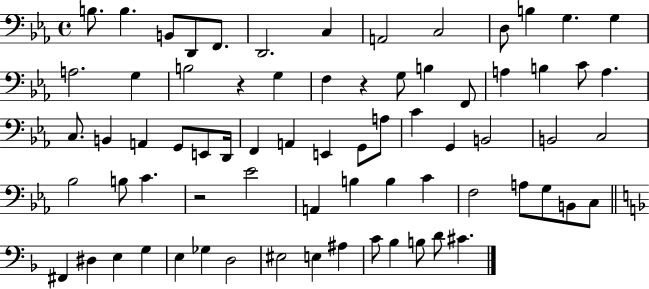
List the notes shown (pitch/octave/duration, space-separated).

B3/e. B3/q. B2/e D2/e F2/e. D2/h. C3/q A2/h C3/h D3/e B3/q G3/q. G3/q A3/h. G3/q B3/h R/q G3/q F3/q R/q G3/e B3/q F2/e A3/q B3/q C4/e A3/q. C3/e. B2/q A2/q G2/e E2/e D2/s F2/q A2/q E2/q G2/e A3/e C4/q G2/q B2/h B2/h C3/h Bb3/h B3/e C4/q. R/h Eb4/h A2/q B3/q B3/q C4/q F3/h A3/e G3/e B2/e C3/e F#2/q D#3/q E3/q G3/q E3/q Gb3/q D3/h E#3/h E3/q A#3/q C4/e Bb3/q B3/e D4/e C#4/q.